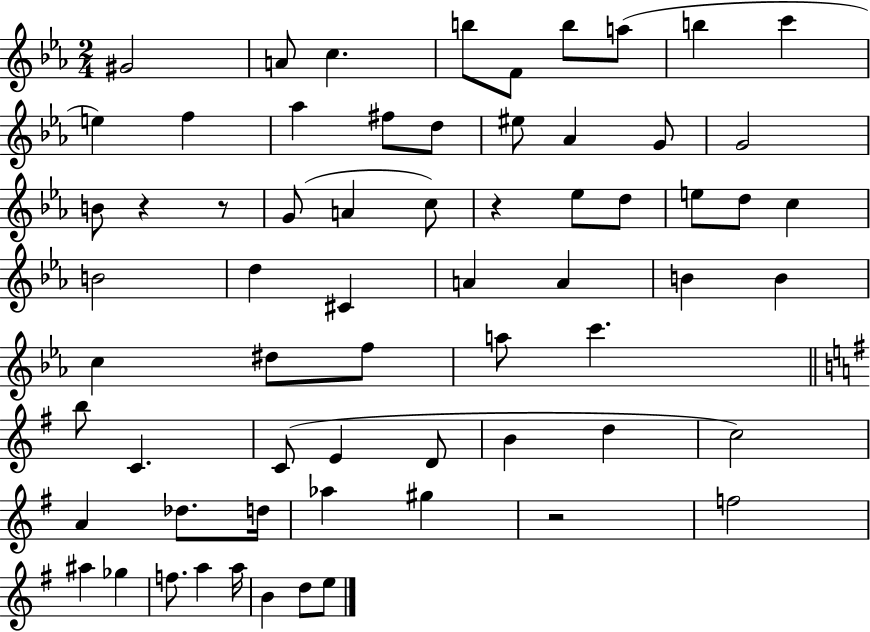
X:1
T:
M:2/4
L:1/8
K:Eb
^G4 | =A c3 | =b F =b (=a | =b2 c'2 |
=e2) f2 | a2 ^f d | ^e A2 G | G4 |
=B z2 z | (G =A2 c) | z2 e d | =e d c2 |
=B4 | d2 ^C2 | =A2 =A2 | =B2 =B2 |
c2 ^d f | =a c'3 ||
K:Em
b C3 | (C E2 D | B2 d2 | c4) |
A2 _d3/2 =d/2 | _a2 ^g2 | z4 | =f4 |
^a2 _g2 | =f3/2 a2 a/2 | B2 d e |]